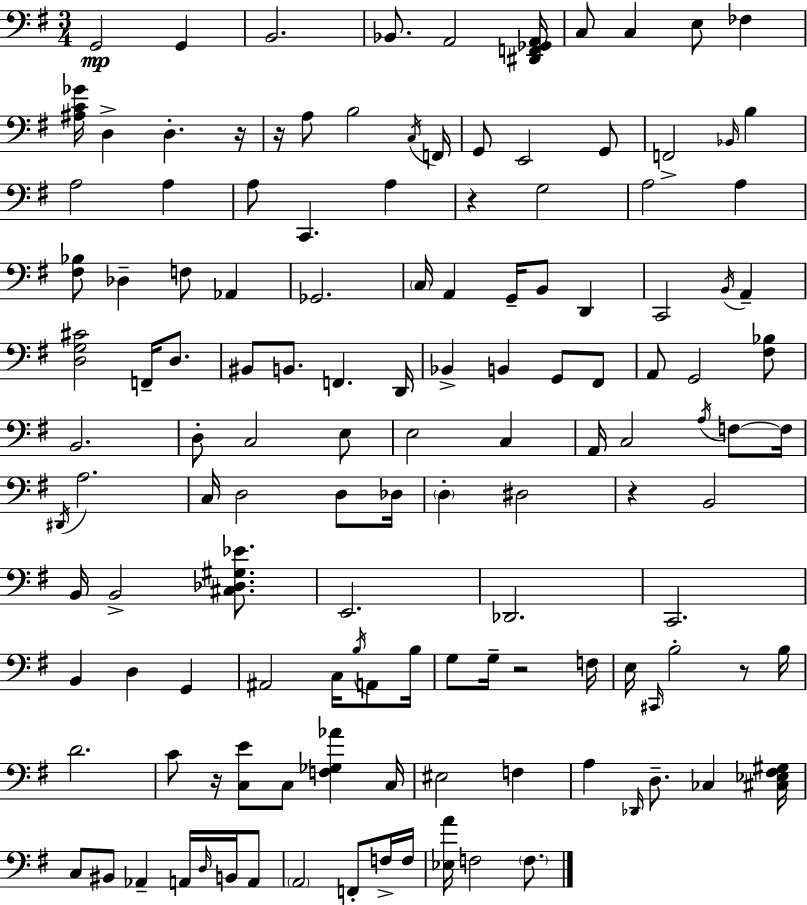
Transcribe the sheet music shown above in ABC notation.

X:1
T:
M:3/4
L:1/8
K:Em clef=bass
!mp!G,,4 G,,2 | B,,6 | _B,,3/2 A,,4 [^D,,=F,,_G,,A,,]/2 | C, C,2 E, _F,2 |
[^A,C_G]/2 !accent!D,2 .D,3 z/2 | z/2 A, B,4 {/C,/2} =F,,/2 | G,, E,,4 G,, | !accent!=F,,4 {_B,,/2} =B,2 |
A,4 A,2 | A, C,,3 A,2 | z2 G,4 | A,4 A,2 |
[F,_B,] !tenuto!_D,2 =F, _A,,2 | _G,,6 | C,/2 A,,2 !tenuto!G,,/2 B,, D,,2 | C,,4 {/B,,/2} !tenuto!A,,2 |
[D,G,^C]4 !tenuto!=F,,/2 D,3/2 | ^B,, =B,,3/2 =F,,3 D,,/2 | !accent!_B,,2 =B,,2 G,, F,, | A,, G,,4 [F,_B,] |
B,,6 | .D, C,4 E, | E,4 C,2 | A,,/2 C,4 {/A,/2} =F,- =F,/2 |
{/^D,,/2} A,6 | C,/2 D,4 D, _D,/2 | .D,2 ^D,4 | z2 B,,4 |
B,,/2 !accent!B,,4 [^C,_D,^G,_E]3/2 | E,,6 | _D,,6 | C,,6 |
B,,2 D,2 G,,2 | ^A,,4 C,/2 {/B,/2} =A,, B,/2 | G, !tenuto!G,/2 z4 =F,/2 | E,/2 {^C,,/2} .B,4 z B,/2 |
D6 | C z/2 [C,E] C, [=F,_G,_A]2 C,/2 | ^E,4 =F,2 | A,2 {_D,,/2} !tenuto!=D,3/2 _C,2 [^C,_E,F,^G,]/2 |
C, ^B,, !tenuto!_A,,2 =A,,/2 {D,/2} =B,,/2 =A,, | A,,4 .=F,, !accent!=F,/2 =F,/2 | [_E,A]/2 =F,4 =F,3/2 |]